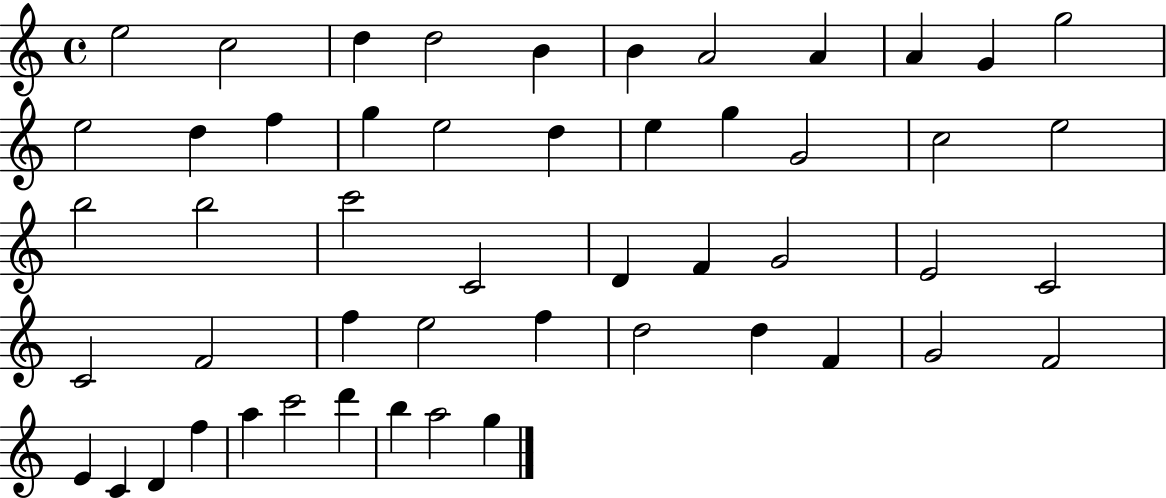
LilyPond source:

{
  \clef treble
  \time 4/4
  \defaultTimeSignature
  \key c \major
  e''2 c''2 | d''4 d''2 b'4 | b'4 a'2 a'4 | a'4 g'4 g''2 | \break e''2 d''4 f''4 | g''4 e''2 d''4 | e''4 g''4 g'2 | c''2 e''2 | \break b''2 b''2 | c'''2 c'2 | d'4 f'4 g'2 | e'2 c'2 | \break c'2 f'2 | f''4 e''2 f''4 | d''2 d''4 f'4 | g'2 f'2 | \break e'4 c'4 d'4 f''4 | a''4 c'''2 d'''4 | b''4 a''2 g''4 | \bar "|."
}